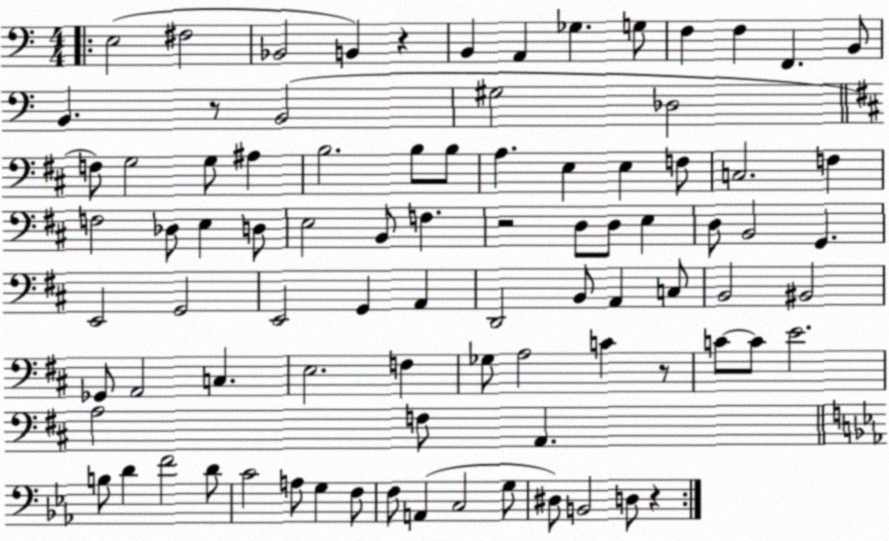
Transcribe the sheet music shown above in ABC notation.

X:1
T:
M:4/4
L:1/8
K:C clef=bass
|: (E,4 ^F,4 | _B,,4 =B,,2) z2 | B,,2 A,,2 _G,3 =G, | F,2 F,2 F,,3 B,, |
B,,3 z (B,,4 | ^G,4 _D,4 ||
K:D clef=bass
=F,) G,4 G, ^A,2 | B,6 B, B, | A,3 E,2 E,2 =F, | =C,6 =F,2 |
=F,4 _D, E,2 =D, | E,4 B,, =F,3 | z4 D, D, E,2 | D, B,,4 G,,3 |
E,,4 G,,4 | E,,4 G,,2 A,,2 | D,,4 B,, A,,2 =C, | B,,4 ^B,,4 |
_G,, A,,4 =C,3 | E,6 =F,2 | _G, A,4 =C2 z | =C- =C E6 |
A,4 =F, A,,3 ||
K:Cm clef=bass
=B, D2 F4 D | C4 =A, G,2 F, | F, (=A,,2 C,4 G, | ^D,) =B,,4 =D, z2 :|